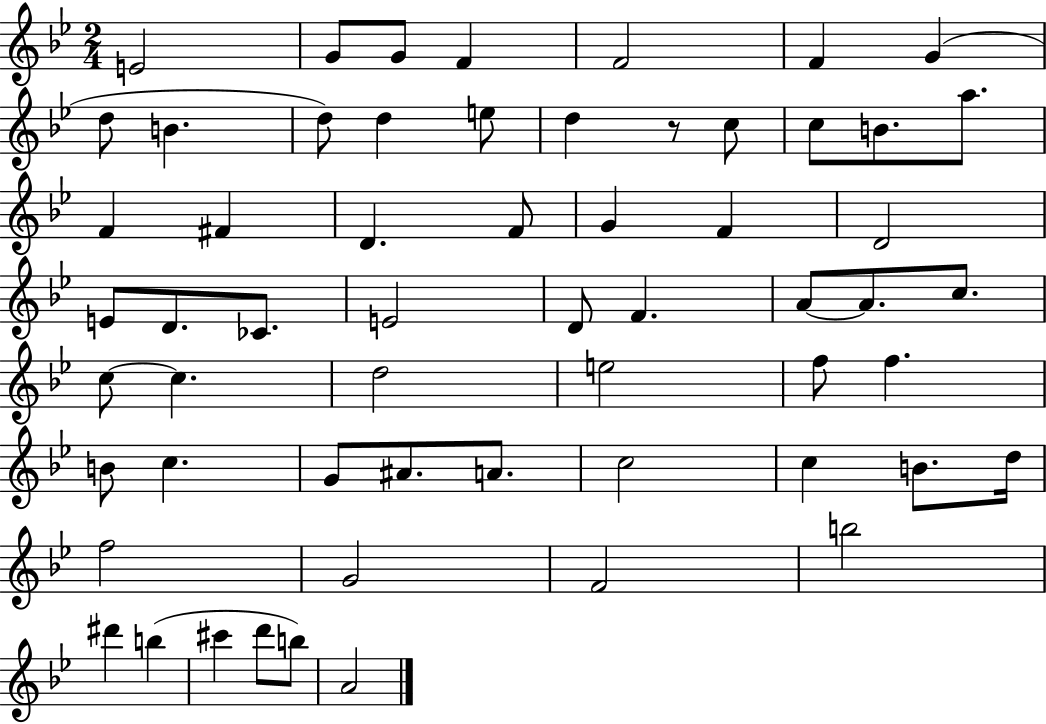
{
  \clef treble
  \numericTimeSignature
  \time 2/4
  \key bes \major
  e'2 | g'8 g'8 f'4 | f'2 | f'4 g'4( | \break d''8 b'4. | d''8) d''4 e''8 | d''4 r8 c''8 | c''8 b'8. a''8. | \break f'4 fis'4 | d'4. f'8 | g'4 f'4 | d'2 | \break e'8 d'8. ces'8. | e'2 | d'8 f'4. | a'8~ a'8. c''8. | \break c''8~ c''4. | d''2 | e''2 | f''8 f''4. | \break b'8 c''4. | g'8 ais'8. a'8. | c''2 | c''4 b'8. d''16 | \break f''2 | g'2 | f'2 | b''2 | \break dis'''4 b''4( | cis'''4 d'''8 b''8) | a'2 | \bar "|."
}